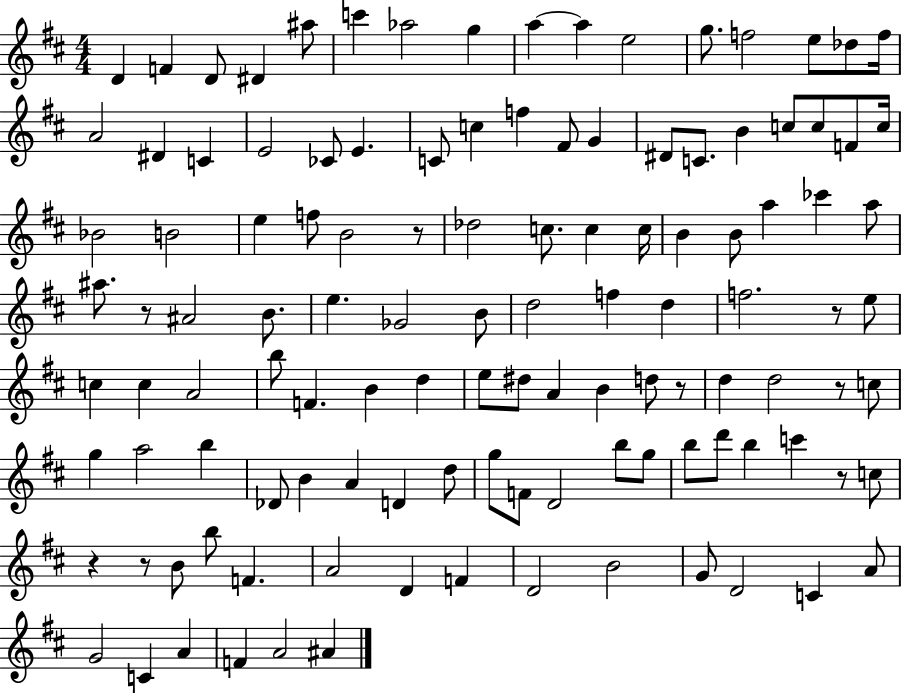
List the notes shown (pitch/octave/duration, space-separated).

D4/q F4/q D4/e D#4/q A#5/e C6/q Ab5/h G5/q A5/q A5/q E5/h G5/e. F5/h E5/e Db5/e F5/s A4/h D#4/q C4/q E4/h Cb4/e E4/q. C4/e C5/q F5/q F#4/e G4/q D#4/e C4/e. B4/q C5/e C5/e F4/e C5/s Bb4/h B4/h E5/q F5/e B4/h R/e Db5/h C5/e. C5/q C5/s B4/q B4/e A5/q Cb6/q A5/e A#5/e. R/e A#4/h B4/e. E5/q. Gb4/h B4/e D5/h F5/q D5/q F5/h. R/e E5/e C5/q C5/q A4/h B5/e F4/q. B4/q D5/q E5/e D#5/e A4/q B4/q D5/e R/e D5/q D5/h R/e C5/e G5/q A5/h B5/q Db4/e B4/q A4/q D4/q D5/e G5/e F4/e D4/h B5/e G5/e B5/e D6/e B5/q C6/q R/e C5/e R/q R/e B4/e B5/e F4/q. A4/h D4/q F4/q D4/h B4/h G4/e D4/h C4/q A4/e G4/h C4/q A4/q F4/q A4/h A#4/q